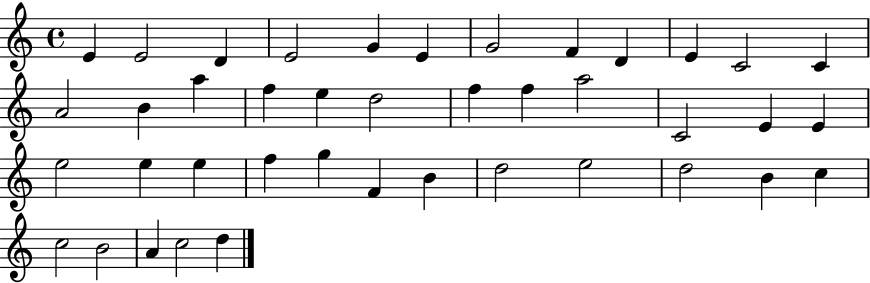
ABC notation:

X:1
T:
M:C
L:1/8
K:C
E2 E4 D2 | E4 G2 E2 | G4 F2 D2 | E2 C4 C2 |
A4 B2 a2 | f2 e2 d4 | f2 f2 a4 | C4 E2 E2 |
e4 e2 e2 | f2 g2 F2 B2 | d4 e4 | d4 B2 c2 |
c4 B4 | A2 c4 d2 |]